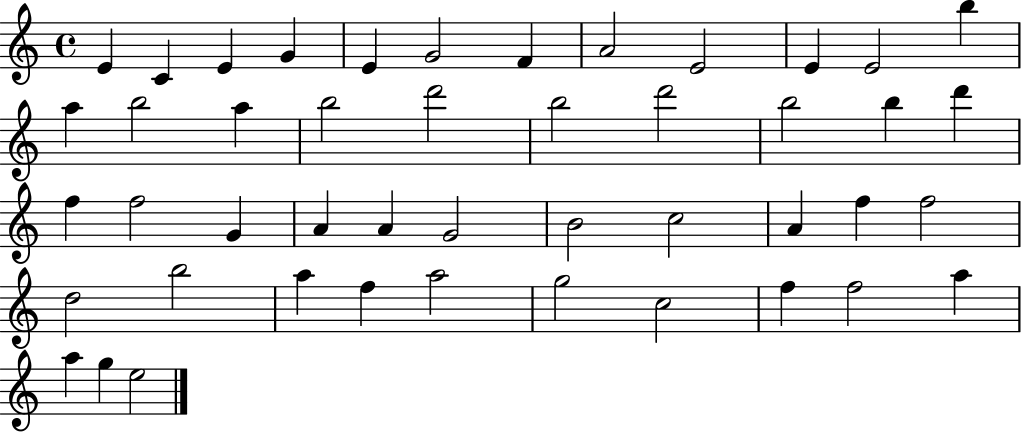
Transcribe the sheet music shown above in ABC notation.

X:1
T:
M:C
L:1/8
K:C
E2 C2 E2 G2 | E2 G4 F2 | A4 E4 | E2 E4 b2 |
a2 b4 a2 | b4 d'4 | b4 d'4 | b4 b2 d'2 |
f2 f4 G2 | A2 A2 G4 | B4 c4 | A2 f2 f4 |
d4 b4 | a2 f2 a4 | g4 c4 | f2 f4 a2 |
a2 g2 e4 |]